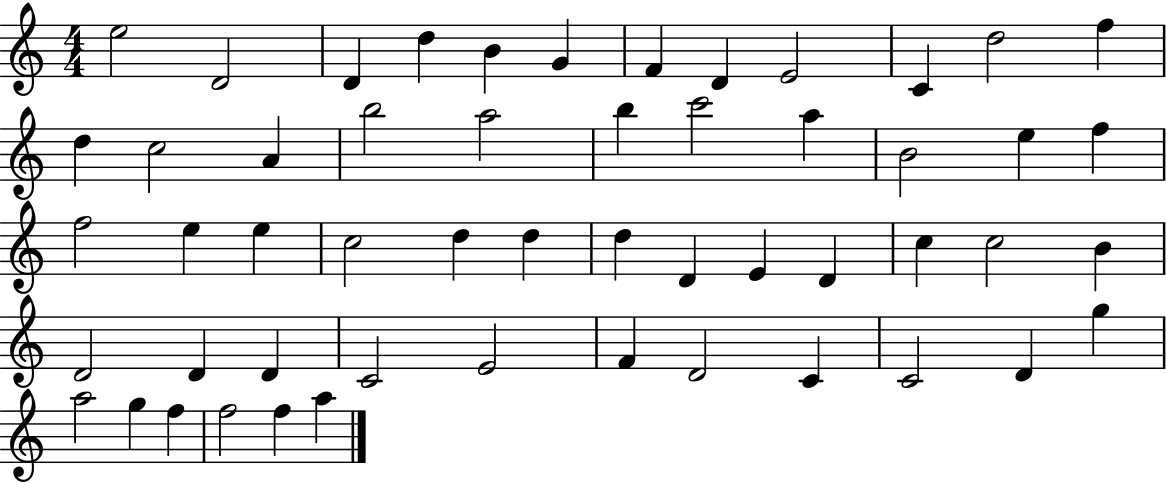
E5/h D4/h D4/q D5/q B4/q G4/q F4/q D4/q E4/h C4/q D5/h F5/q D5/q C5/h A4/q B5/h A5/h B5/q C6/h A5/q B4/h E5/q F5/q F5/h E5/q E5/q C5/h D5/q D5/q D5/q D4/q E4/q D4/q C5/q C5/h B4/q D4/h D4/q D4/q C4/h E4/h F4/q D4/h C4/q C4/h D4/q G5/q A5/h G5/q F5/q F5/h F5/q A5/q